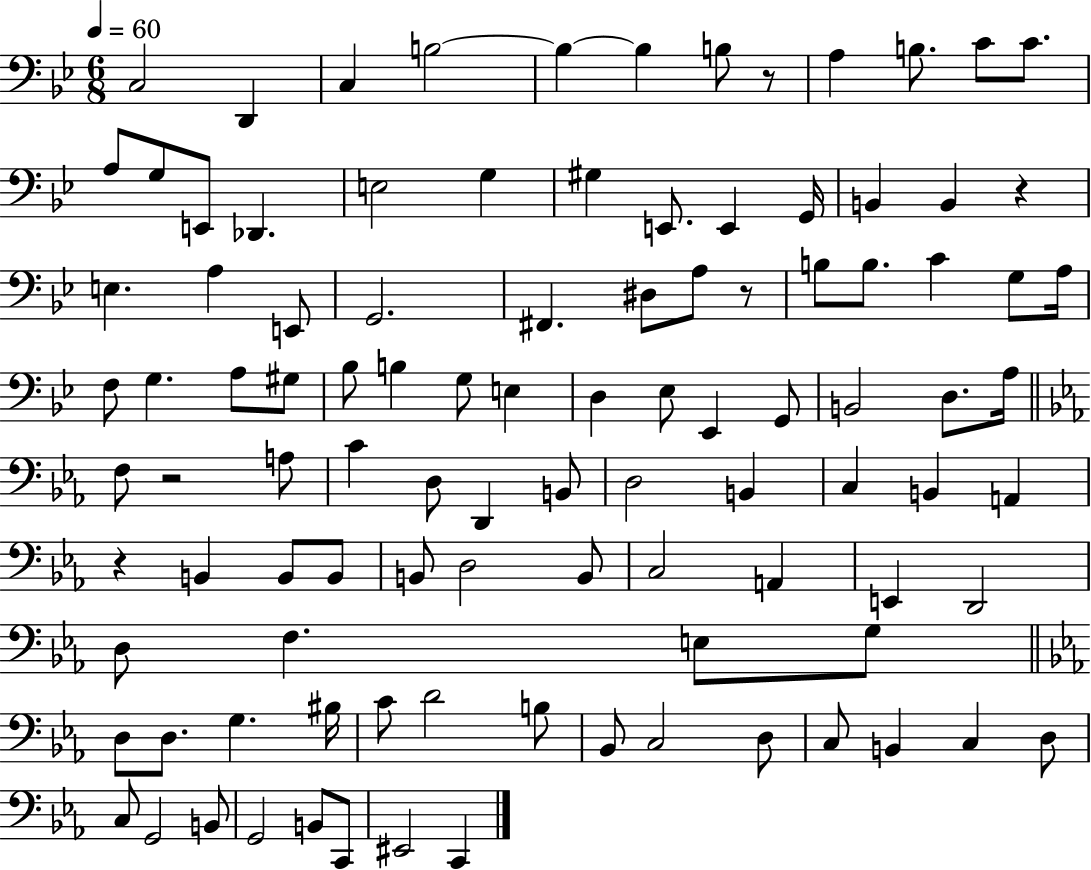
X:1
T:
M:6/8
L:1/8
Q:1/4=60
K:Bb clef=bass
C,4 D,,2 | C,2 =B,4- | =B,2- =B,2 =B, z | A,2 =B,3/2 C C3/2 |
A, G, =E,, _D,,3 | =E,4 G,2 | ^G,2 =E,,3/2 =E,,2 =G,,/2 | =B,,2 =B,,2 z2 |
=E,3 A,2 =E,, | G,,6 | ^F,,3 ^D, A, z | =B, =B,3/2 C2 G, A,/2 |
F, G,3 A, ^G, | B, =B,2 G, =E,2 | D,2 E, E,,2 G,, | =B,,4 D,3/2 A,/2 ||
K:Eb clef=bass
F, z4 =A, | C2 D, D,,2 =B,, | D,4 =B,,2 | C,2 =B,,2 =A,,2 |
z2 =B,,2 =B,, =B,, | =B,, D,4 =B,, | C,4 =A,,2 | =E,,2 D,,4 |
D, F,3 =E, G, ||
K:Cm clef=bass
D, D,3/2 G,3 ^B,/2 | C D4 =B, | B,, C,4 D, | C, =B,,2 C,2 D, |
C, G,,4 =B,, | G,,4 =B,, C,, | ^E,,4 C,,2 |]